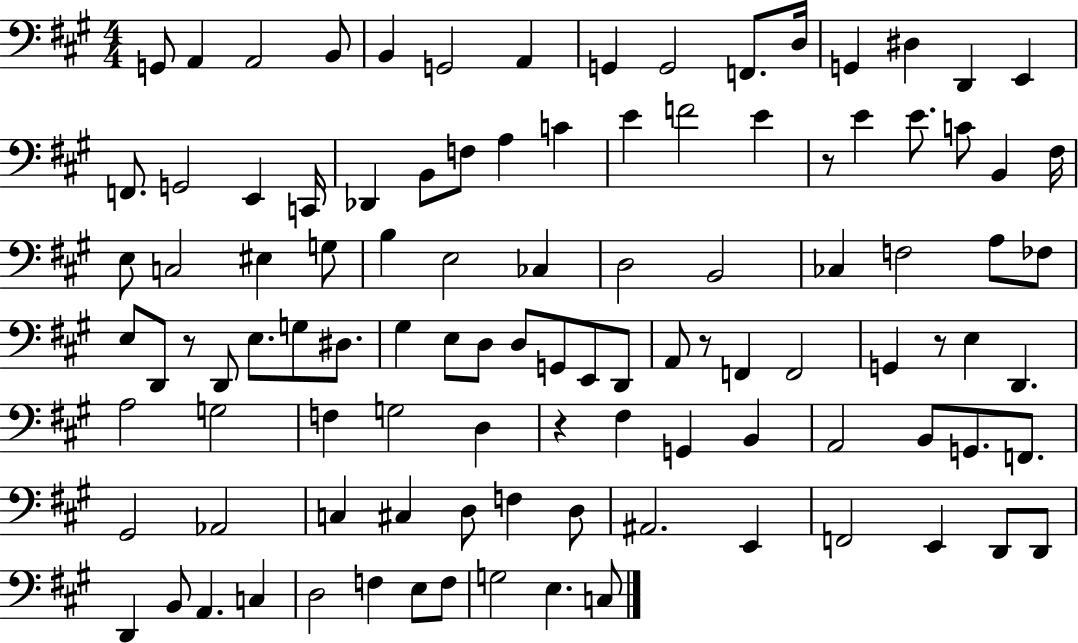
{
  \clef bass
  \numericTimeSignature
  \time 4/4
  \key a \major
  g,8 a,4 a,2 b,8 | b,4 g,2 a,4 | g,4 g,2 f,8. d16 | g,4 dis4 d,4 e,4 | \break f,8. g,2 e,4 c,16 | des,4 b,8 f8 a4 c'4 | e'4 f'2 e'4 | r8 e'4 e'8. c'8 b,4 fis16 | \break e8 c2 eis4 g8 | b4 e2 ces4 | d2 b,2 | ces4 f2 a8 fes8 | \break e8 d,8 r8 d,8 e8. g8 dis8. | gis4 e8 d8 d8 g,8 e,8 d,8 | a,8 r8 f,4 f,2 | g,4 r8 e4 d,4. | \break a2 g2 | f4 g2 d4 | r4 fis4 g,4 b,4 | a,2 b,8 g,8. f,8. | \break gis,2 aes,2 | c4 cis4 d8 f4 d8 | ais,2. e,4 | f,2 e,4 d,8 d,8 | \break d,4 b,8 a,4. c4 | d2 f4 e8 f8 | g2 e4. c8 | \bar "|."
}